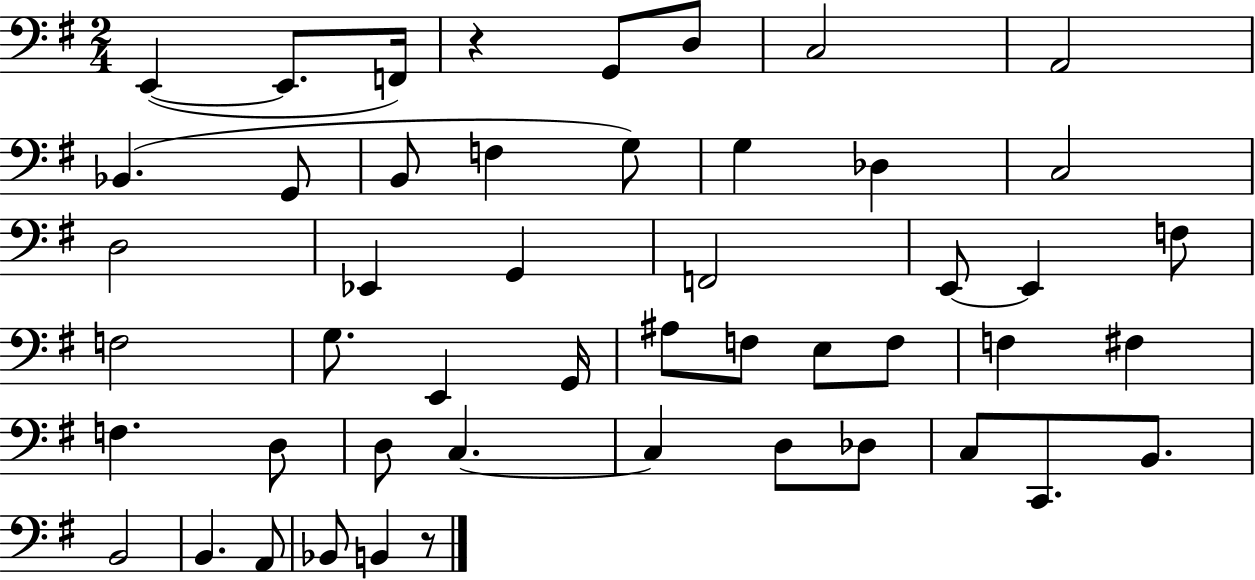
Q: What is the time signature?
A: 2/4